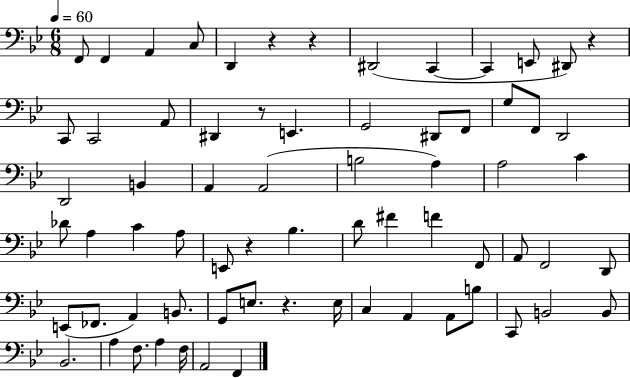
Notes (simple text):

F2/e F2/q A2/q C3/e D2/q R/q R/q D#2/h C2/q C2/q E2/e D#2/e R/q C2/e C2/h A2/e D#2/q R/e E2/q. G2/h D#2/e F2/e G3/e F2/e D2/h D2/h B2/q A2/q A2/h B3/h A3/q A3/h C4/q Db4/e A3/q C4/q A3/e E2/e R/q Bb3/q. D4/e F#4/q F4/q F2/e A2/e F2/h D2/e E2/e Fb2/e. A2/q B2/e. G2/e E3/e. R/q. E3/s C3/q A2/q A2/e B3/e C2/e B2/h B2/e Bb2/h. A3/q F3/e. A3/q F3/s A2/h F2/q